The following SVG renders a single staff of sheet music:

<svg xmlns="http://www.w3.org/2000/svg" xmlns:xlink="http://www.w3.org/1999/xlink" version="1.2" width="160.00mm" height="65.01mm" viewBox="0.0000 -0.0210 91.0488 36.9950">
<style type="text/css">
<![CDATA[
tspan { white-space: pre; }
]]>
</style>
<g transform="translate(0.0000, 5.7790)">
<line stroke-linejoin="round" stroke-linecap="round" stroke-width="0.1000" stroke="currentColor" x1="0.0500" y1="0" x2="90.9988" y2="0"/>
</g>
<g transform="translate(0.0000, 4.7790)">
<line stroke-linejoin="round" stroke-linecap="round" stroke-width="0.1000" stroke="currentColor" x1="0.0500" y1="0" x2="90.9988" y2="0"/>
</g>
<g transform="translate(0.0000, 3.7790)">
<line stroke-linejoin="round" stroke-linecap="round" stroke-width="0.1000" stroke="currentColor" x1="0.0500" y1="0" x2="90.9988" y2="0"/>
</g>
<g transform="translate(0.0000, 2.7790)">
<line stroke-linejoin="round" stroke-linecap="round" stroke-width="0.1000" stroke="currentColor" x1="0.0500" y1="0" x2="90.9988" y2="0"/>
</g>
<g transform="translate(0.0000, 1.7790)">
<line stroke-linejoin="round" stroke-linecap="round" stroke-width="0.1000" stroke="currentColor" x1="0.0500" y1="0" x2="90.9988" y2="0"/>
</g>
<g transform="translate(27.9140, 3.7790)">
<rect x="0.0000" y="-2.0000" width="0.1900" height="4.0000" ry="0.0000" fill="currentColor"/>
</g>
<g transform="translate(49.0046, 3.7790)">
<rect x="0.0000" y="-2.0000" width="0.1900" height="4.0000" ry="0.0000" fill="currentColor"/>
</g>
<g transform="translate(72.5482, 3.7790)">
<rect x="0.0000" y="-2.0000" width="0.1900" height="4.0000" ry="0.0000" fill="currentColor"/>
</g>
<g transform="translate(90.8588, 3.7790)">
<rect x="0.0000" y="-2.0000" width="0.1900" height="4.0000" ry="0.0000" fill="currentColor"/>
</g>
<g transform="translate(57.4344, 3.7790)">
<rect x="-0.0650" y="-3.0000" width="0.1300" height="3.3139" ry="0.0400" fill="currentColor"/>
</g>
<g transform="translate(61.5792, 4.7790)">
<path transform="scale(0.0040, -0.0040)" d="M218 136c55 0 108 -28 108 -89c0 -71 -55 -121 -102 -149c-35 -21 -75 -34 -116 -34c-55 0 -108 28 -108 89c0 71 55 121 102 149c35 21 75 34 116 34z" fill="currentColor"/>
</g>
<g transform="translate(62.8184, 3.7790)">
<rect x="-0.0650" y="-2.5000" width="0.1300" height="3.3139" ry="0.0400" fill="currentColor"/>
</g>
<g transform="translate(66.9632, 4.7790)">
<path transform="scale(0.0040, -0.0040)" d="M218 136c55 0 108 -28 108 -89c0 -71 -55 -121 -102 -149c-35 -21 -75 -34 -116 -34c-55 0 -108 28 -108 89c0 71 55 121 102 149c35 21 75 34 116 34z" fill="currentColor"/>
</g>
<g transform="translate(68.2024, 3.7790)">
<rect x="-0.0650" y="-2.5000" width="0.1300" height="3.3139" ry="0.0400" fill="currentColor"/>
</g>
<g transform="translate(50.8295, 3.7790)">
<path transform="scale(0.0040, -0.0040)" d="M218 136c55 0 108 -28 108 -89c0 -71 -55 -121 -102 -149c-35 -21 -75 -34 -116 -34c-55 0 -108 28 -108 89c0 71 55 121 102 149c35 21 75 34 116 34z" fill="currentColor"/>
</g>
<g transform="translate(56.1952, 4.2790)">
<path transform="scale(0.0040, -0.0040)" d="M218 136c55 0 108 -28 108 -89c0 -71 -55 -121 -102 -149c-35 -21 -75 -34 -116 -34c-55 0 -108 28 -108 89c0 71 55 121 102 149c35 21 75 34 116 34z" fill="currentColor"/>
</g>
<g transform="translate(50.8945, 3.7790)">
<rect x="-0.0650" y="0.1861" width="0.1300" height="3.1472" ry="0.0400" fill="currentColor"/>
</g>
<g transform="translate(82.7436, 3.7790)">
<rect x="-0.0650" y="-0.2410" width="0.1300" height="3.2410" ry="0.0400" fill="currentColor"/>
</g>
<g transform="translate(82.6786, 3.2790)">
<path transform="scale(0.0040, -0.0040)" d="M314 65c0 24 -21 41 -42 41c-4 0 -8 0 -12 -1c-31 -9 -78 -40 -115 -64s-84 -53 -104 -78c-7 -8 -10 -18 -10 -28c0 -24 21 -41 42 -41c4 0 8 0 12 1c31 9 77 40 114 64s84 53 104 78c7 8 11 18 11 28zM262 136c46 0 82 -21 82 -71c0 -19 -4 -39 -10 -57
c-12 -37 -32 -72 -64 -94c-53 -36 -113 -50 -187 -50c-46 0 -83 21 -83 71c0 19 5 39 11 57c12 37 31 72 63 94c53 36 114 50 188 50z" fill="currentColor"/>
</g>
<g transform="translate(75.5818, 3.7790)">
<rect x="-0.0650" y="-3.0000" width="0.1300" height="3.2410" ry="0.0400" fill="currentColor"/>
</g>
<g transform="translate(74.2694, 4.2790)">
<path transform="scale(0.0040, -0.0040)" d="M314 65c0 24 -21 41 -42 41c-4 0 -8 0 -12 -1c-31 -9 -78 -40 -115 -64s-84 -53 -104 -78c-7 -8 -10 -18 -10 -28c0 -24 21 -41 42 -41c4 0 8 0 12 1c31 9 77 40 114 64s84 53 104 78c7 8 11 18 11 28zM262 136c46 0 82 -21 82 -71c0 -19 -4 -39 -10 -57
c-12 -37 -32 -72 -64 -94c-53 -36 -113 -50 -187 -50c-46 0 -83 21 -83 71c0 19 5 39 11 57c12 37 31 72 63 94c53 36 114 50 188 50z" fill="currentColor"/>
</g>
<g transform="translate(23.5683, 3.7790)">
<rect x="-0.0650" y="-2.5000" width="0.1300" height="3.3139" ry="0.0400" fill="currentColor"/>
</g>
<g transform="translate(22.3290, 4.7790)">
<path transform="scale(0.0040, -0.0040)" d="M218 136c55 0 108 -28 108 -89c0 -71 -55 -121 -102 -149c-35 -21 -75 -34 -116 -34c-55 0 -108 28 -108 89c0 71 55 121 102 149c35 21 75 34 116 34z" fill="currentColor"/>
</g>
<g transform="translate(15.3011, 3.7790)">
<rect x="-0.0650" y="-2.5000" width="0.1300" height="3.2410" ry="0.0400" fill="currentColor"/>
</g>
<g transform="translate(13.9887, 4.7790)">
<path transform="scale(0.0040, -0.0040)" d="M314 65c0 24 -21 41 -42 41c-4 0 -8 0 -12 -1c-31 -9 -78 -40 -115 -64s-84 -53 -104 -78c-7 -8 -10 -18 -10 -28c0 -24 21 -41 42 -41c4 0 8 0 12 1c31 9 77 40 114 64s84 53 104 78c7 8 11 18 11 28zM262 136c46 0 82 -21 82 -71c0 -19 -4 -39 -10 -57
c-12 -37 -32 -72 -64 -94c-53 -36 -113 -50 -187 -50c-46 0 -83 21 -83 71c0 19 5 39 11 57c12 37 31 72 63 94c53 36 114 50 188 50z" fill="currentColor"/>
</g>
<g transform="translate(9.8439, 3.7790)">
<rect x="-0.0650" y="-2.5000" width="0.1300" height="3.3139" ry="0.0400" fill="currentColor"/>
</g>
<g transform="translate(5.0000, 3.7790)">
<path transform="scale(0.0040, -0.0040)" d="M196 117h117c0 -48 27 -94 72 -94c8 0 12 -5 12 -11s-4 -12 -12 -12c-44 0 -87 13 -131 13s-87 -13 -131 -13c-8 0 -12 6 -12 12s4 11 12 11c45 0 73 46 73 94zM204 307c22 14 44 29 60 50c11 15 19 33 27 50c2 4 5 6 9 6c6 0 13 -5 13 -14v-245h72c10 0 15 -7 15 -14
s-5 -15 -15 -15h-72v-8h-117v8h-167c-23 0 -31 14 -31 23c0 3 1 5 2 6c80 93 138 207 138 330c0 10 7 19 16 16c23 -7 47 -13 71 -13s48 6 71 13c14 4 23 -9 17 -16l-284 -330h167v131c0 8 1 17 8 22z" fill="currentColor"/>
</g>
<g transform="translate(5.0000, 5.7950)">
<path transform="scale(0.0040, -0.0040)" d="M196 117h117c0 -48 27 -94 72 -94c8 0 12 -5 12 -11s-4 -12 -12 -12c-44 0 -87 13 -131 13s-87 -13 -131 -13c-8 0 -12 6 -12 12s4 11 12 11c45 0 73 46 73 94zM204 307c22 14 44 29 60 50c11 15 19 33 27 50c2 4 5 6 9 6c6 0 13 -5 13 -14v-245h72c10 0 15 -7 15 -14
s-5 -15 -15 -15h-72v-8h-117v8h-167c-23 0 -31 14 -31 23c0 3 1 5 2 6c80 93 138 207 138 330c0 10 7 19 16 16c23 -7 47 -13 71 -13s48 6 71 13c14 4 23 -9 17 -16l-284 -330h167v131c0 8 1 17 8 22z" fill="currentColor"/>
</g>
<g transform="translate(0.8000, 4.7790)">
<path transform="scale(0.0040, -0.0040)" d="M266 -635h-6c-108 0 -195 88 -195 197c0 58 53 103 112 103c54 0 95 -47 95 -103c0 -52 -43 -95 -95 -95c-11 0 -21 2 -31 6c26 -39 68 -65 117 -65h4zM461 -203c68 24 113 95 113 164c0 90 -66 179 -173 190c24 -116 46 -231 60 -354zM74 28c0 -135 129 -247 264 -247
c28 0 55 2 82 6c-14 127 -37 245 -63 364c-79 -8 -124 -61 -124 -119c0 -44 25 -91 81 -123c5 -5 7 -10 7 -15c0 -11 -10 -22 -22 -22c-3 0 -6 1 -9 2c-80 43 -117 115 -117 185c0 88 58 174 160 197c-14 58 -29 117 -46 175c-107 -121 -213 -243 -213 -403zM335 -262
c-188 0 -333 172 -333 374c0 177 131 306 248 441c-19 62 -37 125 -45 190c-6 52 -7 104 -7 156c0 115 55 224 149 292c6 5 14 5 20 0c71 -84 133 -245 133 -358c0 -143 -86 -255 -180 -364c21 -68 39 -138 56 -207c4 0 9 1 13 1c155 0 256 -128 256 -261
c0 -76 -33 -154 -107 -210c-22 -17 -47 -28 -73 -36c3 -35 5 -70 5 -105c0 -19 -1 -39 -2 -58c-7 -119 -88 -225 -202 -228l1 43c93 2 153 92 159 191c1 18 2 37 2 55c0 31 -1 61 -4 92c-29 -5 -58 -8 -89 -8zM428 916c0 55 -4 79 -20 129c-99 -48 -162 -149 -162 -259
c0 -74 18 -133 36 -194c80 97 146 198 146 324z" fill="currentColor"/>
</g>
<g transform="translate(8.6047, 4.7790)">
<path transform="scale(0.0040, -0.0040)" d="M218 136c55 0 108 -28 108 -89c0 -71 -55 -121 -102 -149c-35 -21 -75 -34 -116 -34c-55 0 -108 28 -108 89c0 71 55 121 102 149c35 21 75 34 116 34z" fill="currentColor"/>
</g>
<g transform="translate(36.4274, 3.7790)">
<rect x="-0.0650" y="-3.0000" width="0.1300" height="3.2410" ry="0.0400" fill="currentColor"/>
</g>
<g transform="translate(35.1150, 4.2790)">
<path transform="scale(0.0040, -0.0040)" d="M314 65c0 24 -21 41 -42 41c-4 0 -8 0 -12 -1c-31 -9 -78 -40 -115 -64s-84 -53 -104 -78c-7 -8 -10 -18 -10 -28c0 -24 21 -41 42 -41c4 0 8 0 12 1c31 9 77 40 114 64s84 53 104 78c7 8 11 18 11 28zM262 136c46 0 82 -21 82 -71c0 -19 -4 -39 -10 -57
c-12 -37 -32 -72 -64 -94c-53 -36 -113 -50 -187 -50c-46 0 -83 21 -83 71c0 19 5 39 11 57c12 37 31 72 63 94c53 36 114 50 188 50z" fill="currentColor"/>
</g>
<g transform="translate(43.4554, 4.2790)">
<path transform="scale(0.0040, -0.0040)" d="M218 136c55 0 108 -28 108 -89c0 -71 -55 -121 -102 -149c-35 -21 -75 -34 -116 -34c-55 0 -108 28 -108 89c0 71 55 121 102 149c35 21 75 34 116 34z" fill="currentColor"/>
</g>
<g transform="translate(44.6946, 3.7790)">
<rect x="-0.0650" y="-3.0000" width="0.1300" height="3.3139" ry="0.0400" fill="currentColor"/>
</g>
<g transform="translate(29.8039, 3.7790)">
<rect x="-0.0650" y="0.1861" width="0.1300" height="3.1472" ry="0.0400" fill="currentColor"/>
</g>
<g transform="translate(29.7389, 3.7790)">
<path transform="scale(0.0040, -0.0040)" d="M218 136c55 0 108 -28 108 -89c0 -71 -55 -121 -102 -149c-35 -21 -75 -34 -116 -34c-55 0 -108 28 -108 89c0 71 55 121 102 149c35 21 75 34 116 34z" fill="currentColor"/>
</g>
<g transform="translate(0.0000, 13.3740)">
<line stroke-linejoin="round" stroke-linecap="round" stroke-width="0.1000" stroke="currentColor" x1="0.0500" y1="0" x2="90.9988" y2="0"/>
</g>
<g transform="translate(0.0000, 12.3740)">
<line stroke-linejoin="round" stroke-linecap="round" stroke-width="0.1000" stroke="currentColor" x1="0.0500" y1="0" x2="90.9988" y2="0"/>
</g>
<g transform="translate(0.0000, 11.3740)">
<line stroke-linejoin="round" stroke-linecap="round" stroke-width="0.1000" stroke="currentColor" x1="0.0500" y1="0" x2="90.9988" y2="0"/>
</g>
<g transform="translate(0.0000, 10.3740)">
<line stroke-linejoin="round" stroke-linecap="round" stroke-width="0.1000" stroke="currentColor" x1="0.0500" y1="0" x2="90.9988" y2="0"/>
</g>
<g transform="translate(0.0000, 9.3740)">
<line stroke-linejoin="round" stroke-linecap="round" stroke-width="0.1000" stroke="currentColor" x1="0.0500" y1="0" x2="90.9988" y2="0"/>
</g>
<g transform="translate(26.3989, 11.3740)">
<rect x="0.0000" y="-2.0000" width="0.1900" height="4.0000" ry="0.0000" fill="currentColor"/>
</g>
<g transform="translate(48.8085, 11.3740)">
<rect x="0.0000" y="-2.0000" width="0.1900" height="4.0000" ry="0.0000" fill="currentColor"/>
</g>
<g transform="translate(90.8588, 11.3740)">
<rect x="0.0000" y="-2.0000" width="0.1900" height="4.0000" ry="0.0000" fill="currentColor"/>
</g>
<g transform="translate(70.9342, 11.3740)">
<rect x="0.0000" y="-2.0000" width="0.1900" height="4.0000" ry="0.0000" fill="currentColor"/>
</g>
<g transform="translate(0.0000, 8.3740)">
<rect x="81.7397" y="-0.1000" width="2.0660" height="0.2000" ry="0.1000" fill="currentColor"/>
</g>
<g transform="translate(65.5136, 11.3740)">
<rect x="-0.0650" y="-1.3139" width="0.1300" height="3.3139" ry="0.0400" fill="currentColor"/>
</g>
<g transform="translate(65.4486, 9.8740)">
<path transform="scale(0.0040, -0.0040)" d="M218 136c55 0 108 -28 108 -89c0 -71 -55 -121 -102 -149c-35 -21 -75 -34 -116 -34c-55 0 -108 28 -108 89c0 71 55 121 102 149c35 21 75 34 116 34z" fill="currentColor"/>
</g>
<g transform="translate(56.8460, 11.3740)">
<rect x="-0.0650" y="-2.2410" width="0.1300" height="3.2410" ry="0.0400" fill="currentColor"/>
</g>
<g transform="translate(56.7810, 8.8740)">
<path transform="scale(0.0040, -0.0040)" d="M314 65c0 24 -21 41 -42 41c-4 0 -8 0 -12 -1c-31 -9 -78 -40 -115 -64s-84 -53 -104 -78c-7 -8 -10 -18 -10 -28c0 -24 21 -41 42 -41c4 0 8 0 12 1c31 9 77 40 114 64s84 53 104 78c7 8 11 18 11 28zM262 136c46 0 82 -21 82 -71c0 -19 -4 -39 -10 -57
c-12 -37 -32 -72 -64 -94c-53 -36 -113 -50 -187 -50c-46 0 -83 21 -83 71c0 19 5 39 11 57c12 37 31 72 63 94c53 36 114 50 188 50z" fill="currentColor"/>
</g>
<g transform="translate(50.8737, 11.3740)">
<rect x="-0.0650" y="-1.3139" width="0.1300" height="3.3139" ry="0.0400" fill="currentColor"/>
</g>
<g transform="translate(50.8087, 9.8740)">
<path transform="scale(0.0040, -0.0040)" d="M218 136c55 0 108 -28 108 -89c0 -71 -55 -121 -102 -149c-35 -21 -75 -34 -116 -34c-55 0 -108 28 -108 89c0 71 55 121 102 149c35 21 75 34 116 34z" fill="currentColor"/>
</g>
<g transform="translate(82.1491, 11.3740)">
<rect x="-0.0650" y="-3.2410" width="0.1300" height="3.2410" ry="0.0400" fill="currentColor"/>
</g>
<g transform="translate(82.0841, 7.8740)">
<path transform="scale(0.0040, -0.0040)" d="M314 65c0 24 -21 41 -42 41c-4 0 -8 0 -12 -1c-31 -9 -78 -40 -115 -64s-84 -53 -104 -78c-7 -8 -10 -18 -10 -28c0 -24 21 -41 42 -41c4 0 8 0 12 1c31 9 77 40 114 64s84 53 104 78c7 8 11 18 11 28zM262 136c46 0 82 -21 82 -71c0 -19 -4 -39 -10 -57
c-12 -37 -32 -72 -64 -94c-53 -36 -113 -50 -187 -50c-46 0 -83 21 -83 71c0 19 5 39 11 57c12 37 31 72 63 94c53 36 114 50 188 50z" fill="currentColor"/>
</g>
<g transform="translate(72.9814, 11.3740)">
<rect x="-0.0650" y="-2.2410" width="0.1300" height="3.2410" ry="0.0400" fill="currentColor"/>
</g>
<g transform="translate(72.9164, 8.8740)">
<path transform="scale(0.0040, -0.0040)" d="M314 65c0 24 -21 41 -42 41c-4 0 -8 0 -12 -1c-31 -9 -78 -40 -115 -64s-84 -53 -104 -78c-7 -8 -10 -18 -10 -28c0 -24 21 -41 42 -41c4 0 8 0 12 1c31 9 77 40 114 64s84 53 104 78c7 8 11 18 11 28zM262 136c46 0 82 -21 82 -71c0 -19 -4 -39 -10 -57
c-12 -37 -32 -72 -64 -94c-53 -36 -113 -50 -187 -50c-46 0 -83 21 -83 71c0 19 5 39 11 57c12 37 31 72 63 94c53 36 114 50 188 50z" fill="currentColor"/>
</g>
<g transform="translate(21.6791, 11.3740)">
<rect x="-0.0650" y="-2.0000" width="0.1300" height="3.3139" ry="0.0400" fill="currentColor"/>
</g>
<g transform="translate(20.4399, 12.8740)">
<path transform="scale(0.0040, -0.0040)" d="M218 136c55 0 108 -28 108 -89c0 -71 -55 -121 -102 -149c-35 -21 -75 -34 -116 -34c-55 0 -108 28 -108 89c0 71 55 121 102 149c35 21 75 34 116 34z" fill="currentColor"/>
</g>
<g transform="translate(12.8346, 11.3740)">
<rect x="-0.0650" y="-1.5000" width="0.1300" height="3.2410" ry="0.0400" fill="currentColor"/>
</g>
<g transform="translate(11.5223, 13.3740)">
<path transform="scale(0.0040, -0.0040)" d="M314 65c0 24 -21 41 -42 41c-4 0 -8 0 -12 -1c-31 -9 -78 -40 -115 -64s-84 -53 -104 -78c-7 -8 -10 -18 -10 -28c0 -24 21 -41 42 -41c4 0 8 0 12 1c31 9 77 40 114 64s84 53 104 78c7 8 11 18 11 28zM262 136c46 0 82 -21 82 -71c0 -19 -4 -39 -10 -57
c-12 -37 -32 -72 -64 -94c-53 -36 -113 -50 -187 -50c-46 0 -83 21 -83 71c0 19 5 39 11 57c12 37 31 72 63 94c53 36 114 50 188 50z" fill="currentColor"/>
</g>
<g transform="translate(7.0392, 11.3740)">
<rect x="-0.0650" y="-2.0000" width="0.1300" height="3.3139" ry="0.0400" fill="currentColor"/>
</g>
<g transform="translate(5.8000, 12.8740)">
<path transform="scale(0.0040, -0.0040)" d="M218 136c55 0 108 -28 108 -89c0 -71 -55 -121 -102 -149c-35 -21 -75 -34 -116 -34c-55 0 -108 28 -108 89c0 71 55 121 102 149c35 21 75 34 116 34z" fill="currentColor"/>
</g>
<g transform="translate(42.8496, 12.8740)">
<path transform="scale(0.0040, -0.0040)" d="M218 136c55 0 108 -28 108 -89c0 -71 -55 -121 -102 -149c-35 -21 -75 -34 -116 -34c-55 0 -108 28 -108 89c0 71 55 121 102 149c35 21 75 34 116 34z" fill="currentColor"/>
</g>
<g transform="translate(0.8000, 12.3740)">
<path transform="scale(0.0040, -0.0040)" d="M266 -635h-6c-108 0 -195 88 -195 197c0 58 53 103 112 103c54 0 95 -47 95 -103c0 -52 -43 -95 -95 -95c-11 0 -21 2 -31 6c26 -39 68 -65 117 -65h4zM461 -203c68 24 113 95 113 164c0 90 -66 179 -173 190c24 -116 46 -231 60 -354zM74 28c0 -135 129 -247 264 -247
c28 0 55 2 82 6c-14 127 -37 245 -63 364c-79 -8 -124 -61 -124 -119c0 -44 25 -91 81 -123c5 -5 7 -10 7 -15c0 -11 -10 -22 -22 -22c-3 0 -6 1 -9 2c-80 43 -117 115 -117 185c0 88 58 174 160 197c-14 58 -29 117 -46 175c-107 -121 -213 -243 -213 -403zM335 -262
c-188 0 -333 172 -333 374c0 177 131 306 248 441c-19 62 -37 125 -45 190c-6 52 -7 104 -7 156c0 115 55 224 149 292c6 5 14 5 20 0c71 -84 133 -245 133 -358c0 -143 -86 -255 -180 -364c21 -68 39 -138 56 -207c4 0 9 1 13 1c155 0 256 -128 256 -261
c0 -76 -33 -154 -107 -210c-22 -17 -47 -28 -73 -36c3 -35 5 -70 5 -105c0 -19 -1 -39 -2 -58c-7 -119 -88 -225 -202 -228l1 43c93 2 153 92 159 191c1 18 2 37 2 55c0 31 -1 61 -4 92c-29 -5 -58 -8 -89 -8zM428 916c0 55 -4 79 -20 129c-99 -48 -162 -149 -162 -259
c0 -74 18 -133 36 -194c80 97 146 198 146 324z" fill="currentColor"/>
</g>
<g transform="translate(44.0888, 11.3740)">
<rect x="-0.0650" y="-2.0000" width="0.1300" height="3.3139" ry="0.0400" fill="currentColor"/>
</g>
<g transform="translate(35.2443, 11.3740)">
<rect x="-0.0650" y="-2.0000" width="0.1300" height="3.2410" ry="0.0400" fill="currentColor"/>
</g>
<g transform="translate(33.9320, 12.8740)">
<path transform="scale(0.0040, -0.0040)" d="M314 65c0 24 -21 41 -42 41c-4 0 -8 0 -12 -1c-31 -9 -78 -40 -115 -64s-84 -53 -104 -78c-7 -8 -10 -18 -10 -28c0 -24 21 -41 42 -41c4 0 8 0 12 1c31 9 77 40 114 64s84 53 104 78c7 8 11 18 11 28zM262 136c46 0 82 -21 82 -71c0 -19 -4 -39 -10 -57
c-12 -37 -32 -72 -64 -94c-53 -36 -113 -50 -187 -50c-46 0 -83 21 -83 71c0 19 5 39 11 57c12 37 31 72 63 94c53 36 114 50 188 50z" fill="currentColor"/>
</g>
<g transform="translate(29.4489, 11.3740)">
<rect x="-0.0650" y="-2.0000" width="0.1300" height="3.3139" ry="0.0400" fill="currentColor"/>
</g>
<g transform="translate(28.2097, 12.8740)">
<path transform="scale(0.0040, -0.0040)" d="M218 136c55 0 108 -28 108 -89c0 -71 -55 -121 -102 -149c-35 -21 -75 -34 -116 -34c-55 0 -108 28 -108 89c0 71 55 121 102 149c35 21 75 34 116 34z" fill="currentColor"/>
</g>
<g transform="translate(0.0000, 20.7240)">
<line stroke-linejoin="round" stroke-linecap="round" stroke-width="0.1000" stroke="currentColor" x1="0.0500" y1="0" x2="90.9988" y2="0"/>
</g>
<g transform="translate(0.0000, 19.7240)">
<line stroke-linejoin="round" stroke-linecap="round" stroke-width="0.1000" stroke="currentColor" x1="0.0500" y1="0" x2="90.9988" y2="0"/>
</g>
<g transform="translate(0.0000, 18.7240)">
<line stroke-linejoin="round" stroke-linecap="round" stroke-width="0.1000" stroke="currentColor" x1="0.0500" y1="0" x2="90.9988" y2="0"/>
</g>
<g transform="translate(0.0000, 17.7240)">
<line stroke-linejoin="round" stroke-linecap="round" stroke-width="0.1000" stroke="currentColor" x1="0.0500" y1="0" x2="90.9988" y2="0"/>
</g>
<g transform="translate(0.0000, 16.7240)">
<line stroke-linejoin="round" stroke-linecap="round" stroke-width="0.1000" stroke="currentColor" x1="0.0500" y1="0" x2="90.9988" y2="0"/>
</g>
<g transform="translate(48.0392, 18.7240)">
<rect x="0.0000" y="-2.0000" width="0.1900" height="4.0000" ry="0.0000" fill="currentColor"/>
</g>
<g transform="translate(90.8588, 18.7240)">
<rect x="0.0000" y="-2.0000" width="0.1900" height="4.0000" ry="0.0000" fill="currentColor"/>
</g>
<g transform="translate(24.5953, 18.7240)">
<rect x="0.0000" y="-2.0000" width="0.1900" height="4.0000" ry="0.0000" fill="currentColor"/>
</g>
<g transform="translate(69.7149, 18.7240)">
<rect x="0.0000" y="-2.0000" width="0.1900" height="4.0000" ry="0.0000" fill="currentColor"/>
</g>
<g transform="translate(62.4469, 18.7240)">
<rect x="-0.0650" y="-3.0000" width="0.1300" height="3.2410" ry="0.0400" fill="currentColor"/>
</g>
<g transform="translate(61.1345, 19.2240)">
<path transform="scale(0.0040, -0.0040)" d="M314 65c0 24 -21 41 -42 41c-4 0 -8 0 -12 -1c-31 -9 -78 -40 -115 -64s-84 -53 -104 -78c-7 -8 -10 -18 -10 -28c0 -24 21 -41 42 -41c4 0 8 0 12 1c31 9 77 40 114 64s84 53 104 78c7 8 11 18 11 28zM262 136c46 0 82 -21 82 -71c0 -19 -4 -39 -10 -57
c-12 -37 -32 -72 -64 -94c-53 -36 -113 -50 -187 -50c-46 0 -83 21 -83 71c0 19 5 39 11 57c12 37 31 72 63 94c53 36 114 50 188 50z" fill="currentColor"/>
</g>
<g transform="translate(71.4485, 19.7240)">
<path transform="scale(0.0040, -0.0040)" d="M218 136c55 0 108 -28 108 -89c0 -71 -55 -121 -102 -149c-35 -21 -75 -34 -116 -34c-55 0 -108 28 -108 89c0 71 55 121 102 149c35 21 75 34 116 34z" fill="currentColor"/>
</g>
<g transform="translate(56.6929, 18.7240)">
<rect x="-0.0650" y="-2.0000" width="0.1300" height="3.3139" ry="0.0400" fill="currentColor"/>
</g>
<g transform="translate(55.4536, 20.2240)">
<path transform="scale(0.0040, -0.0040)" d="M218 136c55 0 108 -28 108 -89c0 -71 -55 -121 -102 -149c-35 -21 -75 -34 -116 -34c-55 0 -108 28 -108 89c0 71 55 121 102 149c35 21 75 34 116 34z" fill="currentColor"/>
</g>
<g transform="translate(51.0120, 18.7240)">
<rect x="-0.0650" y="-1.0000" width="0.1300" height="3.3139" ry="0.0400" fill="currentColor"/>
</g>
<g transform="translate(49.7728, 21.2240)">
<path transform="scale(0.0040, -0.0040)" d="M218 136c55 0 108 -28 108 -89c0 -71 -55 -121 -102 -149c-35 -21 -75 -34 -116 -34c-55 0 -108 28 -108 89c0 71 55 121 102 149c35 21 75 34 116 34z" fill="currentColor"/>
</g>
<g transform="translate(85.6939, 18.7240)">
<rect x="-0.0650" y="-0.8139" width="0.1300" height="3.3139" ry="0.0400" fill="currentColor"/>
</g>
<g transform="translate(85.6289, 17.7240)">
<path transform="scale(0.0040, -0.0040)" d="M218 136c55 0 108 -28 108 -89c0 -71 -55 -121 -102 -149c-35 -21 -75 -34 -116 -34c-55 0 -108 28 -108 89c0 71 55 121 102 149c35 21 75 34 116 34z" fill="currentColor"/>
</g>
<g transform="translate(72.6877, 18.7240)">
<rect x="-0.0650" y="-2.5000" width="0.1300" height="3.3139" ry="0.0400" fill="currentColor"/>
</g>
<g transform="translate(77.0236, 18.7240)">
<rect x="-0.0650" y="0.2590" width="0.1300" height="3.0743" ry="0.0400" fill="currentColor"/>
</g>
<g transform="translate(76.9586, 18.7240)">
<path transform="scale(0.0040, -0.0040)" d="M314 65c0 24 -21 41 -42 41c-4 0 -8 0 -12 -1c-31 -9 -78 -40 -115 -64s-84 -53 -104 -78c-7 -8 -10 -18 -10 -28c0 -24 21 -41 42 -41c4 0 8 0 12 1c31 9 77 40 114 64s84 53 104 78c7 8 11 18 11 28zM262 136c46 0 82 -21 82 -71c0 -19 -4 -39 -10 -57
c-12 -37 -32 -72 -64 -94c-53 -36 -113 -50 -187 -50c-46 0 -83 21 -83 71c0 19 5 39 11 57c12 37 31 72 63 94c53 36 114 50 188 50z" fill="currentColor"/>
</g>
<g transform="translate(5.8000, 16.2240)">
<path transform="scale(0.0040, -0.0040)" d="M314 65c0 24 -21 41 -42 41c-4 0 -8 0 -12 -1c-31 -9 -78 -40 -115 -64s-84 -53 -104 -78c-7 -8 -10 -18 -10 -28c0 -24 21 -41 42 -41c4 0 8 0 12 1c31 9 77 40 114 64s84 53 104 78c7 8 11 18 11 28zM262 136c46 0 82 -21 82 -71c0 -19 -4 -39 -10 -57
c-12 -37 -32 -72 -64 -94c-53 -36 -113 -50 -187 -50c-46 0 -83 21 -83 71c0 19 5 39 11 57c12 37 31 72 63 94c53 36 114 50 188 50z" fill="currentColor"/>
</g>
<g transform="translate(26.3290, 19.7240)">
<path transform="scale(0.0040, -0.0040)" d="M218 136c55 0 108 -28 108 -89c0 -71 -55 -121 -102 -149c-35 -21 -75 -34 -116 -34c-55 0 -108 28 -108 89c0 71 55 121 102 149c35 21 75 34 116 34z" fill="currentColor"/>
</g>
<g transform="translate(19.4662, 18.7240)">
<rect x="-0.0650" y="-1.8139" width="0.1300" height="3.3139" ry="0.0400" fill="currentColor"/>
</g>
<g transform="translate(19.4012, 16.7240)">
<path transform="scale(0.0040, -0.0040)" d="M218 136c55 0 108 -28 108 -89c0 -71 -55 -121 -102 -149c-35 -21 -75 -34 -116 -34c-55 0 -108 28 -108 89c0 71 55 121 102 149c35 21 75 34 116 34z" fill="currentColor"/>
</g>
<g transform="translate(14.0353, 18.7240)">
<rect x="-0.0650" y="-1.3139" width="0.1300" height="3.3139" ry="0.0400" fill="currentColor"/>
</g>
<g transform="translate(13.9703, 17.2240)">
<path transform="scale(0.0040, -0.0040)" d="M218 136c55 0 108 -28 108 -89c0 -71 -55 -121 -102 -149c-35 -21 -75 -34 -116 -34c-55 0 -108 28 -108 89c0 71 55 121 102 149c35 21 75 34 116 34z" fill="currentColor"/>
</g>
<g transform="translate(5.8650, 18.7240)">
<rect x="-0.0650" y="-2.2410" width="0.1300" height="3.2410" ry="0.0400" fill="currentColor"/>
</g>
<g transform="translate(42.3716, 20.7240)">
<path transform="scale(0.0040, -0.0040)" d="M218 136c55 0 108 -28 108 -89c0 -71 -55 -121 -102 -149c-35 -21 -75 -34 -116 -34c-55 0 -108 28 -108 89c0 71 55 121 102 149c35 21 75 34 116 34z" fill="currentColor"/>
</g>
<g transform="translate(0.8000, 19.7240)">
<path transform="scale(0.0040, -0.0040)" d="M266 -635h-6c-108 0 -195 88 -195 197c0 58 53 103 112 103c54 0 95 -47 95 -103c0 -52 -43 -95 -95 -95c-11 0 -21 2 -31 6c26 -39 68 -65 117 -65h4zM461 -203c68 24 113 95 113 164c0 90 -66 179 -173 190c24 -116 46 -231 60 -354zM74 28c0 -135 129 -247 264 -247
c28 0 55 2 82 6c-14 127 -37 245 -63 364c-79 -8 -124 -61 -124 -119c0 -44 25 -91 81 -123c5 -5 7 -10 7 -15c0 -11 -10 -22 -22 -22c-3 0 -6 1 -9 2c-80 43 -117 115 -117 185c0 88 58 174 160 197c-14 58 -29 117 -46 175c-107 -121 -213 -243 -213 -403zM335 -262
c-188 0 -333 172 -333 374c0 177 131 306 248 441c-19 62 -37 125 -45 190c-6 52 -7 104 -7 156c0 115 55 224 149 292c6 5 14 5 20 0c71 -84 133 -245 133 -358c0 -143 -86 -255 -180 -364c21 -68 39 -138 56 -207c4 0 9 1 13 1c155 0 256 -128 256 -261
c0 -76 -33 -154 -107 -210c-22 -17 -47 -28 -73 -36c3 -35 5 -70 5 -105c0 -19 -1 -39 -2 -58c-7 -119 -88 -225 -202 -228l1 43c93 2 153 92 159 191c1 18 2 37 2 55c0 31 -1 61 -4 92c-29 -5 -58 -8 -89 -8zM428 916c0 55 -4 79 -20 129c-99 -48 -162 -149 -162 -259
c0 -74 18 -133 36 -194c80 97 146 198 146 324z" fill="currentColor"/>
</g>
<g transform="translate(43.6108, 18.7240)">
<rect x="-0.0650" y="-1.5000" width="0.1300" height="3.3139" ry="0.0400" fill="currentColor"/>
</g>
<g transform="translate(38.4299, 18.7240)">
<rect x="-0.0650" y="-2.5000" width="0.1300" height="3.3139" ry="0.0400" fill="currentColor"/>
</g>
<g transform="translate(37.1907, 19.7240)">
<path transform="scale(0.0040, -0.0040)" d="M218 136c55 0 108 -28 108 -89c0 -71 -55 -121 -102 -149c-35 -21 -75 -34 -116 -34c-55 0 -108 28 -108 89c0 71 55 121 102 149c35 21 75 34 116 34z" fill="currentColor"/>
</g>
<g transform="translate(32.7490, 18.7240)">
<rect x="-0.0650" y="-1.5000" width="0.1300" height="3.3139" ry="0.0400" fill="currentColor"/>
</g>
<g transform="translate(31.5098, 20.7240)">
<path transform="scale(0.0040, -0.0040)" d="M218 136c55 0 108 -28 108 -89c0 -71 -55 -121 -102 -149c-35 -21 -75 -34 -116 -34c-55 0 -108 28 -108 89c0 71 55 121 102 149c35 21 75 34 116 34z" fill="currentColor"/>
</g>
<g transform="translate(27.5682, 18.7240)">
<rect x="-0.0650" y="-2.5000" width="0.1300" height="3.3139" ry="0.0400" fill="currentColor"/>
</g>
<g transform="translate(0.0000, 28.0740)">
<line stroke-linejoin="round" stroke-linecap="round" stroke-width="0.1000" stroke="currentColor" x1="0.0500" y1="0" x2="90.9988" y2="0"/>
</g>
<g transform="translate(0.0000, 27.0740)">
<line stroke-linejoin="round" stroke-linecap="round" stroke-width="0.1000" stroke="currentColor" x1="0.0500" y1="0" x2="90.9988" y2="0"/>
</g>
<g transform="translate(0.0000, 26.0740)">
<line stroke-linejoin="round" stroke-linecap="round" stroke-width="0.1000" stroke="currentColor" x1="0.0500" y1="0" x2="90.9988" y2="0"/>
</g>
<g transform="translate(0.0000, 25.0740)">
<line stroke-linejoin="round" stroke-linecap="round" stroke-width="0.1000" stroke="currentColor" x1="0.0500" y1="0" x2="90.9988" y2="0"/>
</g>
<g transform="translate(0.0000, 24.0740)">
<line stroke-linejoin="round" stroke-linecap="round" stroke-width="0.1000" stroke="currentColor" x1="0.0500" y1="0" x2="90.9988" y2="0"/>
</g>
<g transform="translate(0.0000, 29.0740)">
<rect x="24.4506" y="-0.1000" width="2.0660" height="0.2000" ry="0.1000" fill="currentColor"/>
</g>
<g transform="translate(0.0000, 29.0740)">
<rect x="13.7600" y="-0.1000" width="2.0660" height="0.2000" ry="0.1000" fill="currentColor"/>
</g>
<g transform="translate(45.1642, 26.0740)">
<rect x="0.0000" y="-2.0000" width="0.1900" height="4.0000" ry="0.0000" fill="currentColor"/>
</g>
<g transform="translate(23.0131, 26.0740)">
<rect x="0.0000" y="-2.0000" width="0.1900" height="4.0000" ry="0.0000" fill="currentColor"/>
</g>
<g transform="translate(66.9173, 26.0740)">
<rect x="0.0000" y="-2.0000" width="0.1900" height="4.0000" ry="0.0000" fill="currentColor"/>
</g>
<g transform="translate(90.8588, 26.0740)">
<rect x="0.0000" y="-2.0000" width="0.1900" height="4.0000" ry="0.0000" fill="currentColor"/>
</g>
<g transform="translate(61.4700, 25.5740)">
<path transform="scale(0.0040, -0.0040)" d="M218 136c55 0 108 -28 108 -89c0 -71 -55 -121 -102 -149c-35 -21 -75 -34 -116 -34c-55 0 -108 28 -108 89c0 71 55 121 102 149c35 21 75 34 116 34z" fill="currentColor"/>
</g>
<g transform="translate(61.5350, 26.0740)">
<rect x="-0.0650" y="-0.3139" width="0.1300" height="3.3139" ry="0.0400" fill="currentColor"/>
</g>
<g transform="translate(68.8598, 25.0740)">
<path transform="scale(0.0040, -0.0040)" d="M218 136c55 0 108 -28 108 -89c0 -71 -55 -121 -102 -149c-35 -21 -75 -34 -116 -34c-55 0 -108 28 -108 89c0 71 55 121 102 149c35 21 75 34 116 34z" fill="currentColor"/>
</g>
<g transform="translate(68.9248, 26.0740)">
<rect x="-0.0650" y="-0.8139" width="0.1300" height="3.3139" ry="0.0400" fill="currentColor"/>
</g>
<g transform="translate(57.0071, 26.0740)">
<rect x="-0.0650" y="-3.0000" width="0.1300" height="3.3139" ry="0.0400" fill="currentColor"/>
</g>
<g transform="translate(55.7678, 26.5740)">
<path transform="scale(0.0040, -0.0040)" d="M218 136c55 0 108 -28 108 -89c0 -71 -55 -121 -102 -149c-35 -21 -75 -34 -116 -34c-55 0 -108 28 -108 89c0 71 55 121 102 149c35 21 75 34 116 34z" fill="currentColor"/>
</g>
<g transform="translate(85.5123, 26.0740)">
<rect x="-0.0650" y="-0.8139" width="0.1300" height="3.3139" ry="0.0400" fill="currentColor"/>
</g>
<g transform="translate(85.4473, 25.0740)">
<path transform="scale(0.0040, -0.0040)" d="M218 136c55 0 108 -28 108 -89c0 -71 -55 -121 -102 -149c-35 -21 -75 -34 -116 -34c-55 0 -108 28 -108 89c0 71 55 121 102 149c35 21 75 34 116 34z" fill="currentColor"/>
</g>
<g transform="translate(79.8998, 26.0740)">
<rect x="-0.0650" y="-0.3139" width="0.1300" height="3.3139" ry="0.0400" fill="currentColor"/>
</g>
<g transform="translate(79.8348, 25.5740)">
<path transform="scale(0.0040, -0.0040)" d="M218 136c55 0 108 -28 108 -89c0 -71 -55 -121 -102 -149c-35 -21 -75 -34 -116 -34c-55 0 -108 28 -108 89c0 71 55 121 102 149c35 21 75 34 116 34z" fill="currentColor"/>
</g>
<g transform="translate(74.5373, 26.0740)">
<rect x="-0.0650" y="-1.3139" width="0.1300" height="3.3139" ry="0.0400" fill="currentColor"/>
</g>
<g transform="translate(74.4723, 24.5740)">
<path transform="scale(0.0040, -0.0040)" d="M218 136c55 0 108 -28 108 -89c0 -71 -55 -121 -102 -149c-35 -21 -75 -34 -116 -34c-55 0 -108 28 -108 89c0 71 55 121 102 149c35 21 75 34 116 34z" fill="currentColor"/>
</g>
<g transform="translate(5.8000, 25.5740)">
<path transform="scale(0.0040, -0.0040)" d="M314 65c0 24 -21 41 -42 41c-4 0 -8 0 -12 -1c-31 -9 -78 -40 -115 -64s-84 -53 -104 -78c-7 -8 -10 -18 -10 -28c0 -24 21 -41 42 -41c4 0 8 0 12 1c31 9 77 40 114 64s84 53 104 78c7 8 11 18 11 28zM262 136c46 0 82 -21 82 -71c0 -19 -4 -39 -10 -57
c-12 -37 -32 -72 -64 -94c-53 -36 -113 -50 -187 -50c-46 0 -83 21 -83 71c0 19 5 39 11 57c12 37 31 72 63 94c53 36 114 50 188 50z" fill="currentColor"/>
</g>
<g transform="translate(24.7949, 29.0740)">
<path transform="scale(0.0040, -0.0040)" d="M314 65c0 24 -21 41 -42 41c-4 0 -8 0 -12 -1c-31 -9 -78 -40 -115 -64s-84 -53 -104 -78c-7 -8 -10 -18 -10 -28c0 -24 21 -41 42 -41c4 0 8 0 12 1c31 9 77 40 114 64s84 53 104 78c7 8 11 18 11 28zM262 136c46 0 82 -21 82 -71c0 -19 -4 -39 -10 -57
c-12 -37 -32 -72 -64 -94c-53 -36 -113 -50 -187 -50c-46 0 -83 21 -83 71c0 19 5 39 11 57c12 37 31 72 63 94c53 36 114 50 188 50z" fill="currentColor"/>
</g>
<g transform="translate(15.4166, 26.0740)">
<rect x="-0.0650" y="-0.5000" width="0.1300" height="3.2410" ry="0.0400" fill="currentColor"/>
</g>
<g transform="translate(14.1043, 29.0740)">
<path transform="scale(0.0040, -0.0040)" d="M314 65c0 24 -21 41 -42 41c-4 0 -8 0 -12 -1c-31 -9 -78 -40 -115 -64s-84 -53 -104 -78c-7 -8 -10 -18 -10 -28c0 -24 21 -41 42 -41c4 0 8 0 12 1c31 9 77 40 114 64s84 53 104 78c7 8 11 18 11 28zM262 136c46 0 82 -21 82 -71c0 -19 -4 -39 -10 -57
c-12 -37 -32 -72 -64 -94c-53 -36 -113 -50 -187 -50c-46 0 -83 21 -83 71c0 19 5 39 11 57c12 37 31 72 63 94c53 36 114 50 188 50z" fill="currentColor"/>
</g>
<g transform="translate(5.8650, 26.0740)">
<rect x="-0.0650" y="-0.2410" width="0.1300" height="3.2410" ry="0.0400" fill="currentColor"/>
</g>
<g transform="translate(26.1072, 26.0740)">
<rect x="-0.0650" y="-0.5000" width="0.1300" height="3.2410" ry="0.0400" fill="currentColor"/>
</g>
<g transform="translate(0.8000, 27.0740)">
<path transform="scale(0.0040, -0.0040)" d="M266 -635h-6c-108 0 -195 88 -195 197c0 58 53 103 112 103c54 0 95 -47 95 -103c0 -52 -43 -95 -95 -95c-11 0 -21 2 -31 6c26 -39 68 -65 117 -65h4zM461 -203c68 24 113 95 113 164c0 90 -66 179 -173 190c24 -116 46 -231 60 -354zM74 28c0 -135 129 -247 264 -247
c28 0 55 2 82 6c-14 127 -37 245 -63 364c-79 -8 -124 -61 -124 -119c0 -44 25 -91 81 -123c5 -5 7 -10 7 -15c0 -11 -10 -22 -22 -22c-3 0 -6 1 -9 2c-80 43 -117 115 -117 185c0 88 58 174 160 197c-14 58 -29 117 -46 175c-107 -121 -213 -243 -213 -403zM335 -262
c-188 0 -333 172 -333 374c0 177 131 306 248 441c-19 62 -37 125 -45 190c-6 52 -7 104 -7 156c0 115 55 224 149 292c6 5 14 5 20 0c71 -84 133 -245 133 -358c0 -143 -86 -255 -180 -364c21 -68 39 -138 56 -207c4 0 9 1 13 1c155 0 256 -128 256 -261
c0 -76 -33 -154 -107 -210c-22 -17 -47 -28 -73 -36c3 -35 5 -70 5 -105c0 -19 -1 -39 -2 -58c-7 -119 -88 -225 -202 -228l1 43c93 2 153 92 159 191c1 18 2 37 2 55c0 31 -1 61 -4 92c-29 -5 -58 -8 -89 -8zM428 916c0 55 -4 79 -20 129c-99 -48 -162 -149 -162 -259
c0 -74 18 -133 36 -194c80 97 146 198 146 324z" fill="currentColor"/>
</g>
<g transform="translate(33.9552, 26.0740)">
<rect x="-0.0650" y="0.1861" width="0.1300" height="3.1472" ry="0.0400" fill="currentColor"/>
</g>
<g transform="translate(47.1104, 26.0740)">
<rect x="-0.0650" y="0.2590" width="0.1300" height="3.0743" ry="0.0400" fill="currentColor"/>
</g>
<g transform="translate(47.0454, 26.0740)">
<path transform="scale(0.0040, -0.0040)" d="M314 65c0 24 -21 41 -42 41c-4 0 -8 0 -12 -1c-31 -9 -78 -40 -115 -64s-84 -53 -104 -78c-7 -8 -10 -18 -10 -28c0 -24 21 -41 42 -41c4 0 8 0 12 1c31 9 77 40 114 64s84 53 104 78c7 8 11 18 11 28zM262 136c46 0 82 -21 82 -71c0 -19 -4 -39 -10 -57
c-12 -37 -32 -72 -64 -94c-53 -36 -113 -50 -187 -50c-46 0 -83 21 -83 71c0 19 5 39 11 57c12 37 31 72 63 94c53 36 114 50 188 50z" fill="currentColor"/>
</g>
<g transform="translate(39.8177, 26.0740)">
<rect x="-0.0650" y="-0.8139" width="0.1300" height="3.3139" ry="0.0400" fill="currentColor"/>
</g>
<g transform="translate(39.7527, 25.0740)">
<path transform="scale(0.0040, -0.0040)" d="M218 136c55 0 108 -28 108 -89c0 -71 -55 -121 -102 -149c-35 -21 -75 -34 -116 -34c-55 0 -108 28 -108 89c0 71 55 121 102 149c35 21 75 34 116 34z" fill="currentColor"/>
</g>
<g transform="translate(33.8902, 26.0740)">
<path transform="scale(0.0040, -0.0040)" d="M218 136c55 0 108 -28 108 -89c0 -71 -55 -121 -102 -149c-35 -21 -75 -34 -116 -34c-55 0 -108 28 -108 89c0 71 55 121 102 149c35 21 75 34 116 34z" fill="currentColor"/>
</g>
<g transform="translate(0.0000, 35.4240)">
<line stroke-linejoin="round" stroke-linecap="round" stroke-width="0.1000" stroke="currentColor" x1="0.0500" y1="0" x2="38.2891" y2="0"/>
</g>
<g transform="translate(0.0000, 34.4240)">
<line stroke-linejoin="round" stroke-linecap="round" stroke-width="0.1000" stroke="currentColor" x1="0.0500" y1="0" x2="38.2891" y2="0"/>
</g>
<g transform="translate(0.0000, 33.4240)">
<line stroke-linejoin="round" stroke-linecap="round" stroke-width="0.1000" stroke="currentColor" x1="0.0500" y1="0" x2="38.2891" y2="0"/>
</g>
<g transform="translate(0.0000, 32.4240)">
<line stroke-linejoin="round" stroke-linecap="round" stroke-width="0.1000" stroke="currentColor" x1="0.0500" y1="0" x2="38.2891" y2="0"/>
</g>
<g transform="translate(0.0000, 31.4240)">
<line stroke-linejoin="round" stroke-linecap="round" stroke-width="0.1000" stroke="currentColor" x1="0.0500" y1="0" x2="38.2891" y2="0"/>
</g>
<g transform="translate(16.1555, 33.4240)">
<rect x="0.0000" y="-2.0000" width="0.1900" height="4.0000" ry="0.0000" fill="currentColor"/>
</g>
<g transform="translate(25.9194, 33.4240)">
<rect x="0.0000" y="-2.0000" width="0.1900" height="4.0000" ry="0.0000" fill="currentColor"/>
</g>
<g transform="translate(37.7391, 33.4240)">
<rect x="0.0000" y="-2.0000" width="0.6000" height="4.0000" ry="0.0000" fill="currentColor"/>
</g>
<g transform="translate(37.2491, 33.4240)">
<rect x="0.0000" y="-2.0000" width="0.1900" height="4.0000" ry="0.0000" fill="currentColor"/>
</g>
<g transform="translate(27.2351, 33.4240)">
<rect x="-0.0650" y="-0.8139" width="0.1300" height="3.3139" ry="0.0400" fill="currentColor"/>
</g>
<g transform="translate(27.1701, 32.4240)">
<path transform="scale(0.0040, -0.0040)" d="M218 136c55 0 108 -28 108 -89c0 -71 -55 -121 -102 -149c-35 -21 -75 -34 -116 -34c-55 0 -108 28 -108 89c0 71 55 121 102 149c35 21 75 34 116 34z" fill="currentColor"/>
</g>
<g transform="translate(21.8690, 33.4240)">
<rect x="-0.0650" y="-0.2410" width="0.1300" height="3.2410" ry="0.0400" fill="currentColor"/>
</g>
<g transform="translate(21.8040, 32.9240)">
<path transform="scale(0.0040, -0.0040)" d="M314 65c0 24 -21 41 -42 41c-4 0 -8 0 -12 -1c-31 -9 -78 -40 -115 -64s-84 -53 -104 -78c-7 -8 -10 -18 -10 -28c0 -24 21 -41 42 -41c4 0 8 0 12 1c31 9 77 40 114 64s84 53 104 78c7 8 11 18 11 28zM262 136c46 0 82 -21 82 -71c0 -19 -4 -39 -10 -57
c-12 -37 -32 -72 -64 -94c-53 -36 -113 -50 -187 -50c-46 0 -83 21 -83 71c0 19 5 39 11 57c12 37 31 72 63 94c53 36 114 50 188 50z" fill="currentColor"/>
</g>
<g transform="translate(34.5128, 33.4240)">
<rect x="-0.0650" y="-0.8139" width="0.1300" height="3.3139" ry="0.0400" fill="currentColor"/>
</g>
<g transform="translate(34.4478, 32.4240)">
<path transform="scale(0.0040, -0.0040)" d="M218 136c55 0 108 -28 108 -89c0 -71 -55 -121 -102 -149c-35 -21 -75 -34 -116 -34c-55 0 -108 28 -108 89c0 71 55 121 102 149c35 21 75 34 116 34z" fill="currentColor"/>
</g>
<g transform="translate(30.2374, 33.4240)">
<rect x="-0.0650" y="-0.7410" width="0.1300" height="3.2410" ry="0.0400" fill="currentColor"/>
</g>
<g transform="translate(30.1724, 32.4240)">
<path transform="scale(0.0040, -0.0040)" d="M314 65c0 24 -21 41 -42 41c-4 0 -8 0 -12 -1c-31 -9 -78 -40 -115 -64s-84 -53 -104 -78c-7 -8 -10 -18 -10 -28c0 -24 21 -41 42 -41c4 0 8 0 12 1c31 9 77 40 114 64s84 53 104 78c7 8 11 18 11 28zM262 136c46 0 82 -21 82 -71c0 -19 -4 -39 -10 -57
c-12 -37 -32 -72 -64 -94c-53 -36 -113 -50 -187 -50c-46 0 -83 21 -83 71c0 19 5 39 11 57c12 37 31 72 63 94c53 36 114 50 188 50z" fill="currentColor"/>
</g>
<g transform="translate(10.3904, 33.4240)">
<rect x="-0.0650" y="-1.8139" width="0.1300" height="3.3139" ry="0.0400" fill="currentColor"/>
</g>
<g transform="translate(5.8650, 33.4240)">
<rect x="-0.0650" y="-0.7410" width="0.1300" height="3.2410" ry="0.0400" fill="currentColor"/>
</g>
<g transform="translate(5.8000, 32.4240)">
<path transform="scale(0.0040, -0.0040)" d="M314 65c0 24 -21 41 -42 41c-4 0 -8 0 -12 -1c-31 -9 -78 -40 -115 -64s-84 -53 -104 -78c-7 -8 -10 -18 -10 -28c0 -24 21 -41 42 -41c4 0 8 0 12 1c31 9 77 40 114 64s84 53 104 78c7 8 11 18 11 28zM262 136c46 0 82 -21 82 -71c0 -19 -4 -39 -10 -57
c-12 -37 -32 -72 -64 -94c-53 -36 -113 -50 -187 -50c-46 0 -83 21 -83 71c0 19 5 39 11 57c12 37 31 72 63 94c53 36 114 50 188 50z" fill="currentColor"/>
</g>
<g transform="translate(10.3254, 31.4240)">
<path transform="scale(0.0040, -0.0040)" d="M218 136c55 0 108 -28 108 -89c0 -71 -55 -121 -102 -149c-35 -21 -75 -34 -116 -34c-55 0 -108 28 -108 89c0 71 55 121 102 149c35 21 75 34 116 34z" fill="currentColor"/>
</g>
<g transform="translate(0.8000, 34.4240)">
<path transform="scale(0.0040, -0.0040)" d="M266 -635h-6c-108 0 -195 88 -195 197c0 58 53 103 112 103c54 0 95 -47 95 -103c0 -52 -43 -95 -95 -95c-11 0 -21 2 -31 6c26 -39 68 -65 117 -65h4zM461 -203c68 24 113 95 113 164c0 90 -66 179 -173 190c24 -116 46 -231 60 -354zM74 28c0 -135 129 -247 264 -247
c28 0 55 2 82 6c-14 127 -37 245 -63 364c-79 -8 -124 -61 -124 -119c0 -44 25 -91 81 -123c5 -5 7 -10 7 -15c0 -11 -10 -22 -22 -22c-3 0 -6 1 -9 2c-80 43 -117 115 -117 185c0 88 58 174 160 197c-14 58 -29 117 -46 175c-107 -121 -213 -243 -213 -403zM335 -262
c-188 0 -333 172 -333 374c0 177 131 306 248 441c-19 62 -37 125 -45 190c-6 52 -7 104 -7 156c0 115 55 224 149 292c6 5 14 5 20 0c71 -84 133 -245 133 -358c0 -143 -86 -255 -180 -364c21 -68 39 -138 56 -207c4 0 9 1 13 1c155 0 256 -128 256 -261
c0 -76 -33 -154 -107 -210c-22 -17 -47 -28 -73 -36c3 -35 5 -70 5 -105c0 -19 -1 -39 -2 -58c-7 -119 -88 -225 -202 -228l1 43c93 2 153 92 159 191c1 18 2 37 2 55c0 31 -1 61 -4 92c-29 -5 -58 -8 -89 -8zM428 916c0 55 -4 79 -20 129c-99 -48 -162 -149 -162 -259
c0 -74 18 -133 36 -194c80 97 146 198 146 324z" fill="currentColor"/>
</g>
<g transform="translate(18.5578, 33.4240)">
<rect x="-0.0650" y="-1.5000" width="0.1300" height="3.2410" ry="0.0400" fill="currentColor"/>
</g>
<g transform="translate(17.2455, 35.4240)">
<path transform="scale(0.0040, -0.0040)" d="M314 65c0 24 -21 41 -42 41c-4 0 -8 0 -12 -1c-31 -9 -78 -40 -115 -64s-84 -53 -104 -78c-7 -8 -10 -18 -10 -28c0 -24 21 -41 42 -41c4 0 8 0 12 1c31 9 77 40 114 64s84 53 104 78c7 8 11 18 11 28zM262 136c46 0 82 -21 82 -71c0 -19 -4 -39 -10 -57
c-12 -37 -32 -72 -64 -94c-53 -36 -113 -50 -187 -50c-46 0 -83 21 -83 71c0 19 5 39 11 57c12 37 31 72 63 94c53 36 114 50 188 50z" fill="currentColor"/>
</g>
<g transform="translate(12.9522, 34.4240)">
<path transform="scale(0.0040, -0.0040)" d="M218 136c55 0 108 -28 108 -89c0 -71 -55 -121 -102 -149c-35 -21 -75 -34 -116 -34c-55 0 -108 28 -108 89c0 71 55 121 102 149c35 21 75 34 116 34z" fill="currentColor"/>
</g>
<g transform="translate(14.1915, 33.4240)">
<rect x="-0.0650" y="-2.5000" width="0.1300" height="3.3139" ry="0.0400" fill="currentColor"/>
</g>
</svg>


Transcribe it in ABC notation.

X:1
T:
M:4/4
L:1/8
K:C
G2 G4 G2 | B2 A4 A2 | B2 A2 G2 G2 | A4 c4 |
F2 E4 F2 | F2 F4 F2 | e2 g4 e2 | g4 b4 |
g4 e2 f2 | G2 E2 G2 E2 | D2 F2 A4 | G2 B4 d2 |
c4 C4 | C4 B2 d2 | B4 A2 c2 | d2 e2 c2 d2 |
d4 f2 G2 | E4 c4 | d2 d4 d2 |]